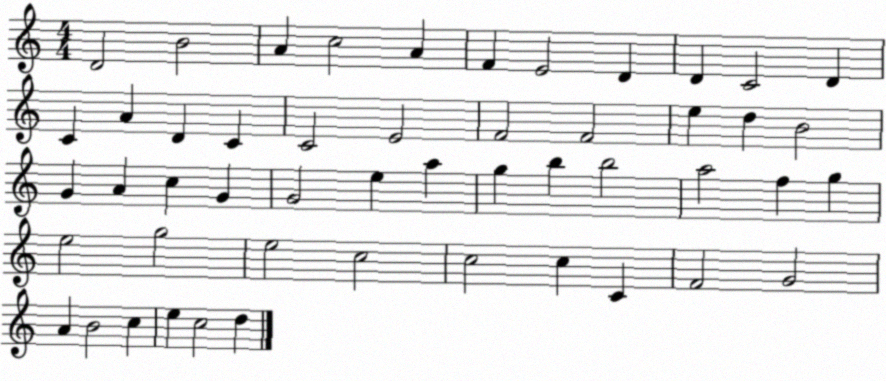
X:1
T:
M:4/4
L:1/8
K:C
D4 B4 | A2 c4 A2 | F2 E4 D2 | D2 C4 D2 |
C2 A2 D2 C2 | C4 E4 | F4 F4 | e2 d2 B4 |
G2 A2 c2 G2 | G4 e2 a2 | g2 b2 b4 | a4 f2 g2 |
e4 g4 | e4 c4 | c4 c2 C2 | F4 G4 |
A2 B4 c2 | e2 c4 d2 |]